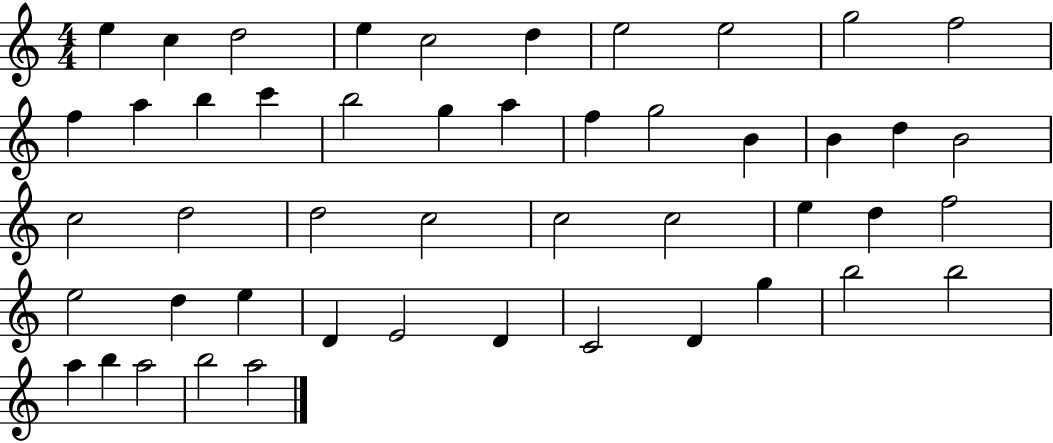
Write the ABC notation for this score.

X:1
T:
M:4/4
L:1/8
K:C
e2 c2 d4 | e2 c4 d2 | e4 e4 | g4 f4 |
f2 a2 b2 c'2 | b4 g2 a2 | f2 g4 B2 | B2 d2 B4 |
c4 d4 | d4 c4 | c4 c4 | e2 d2 f4 |
e4 d2 e2 | D2 E4 D2 | C4 D2 g2 | b4 b4 |
a2 b2 a4 | b4 a4 |]